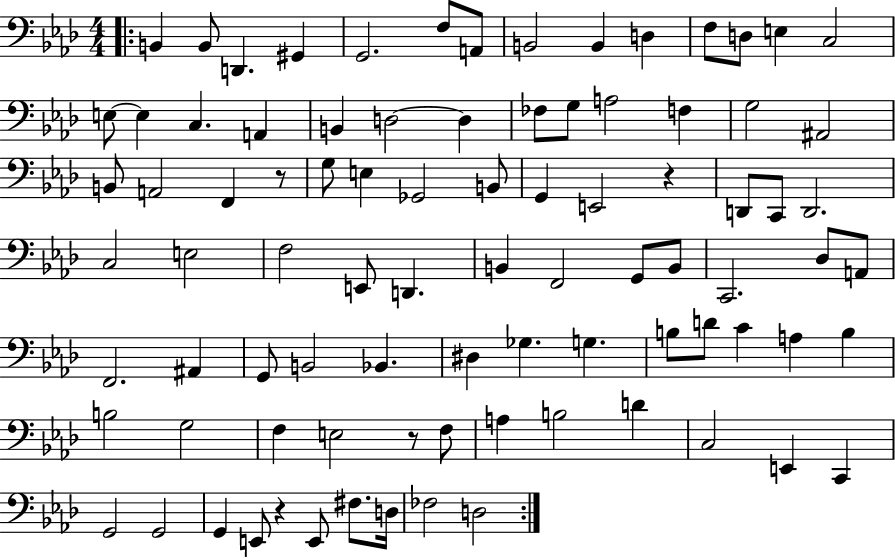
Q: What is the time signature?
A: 4/4